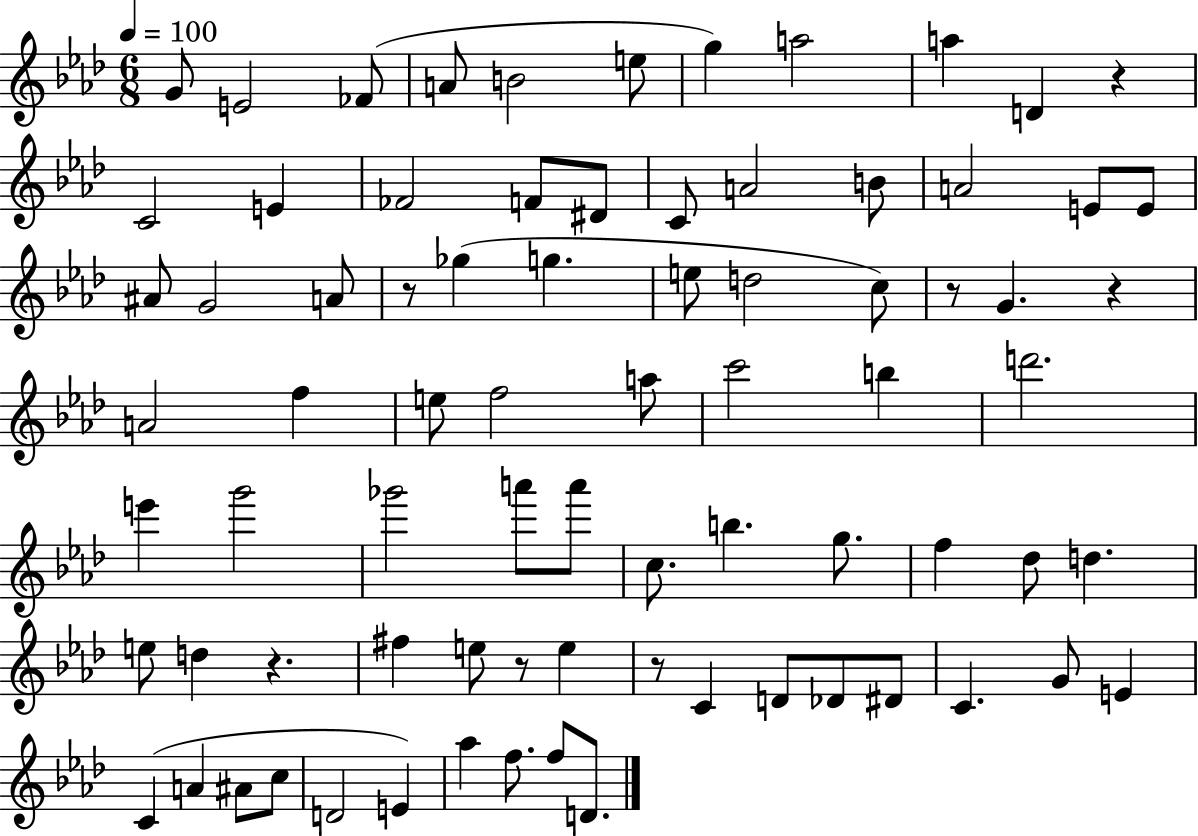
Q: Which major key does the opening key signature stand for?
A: Ab major